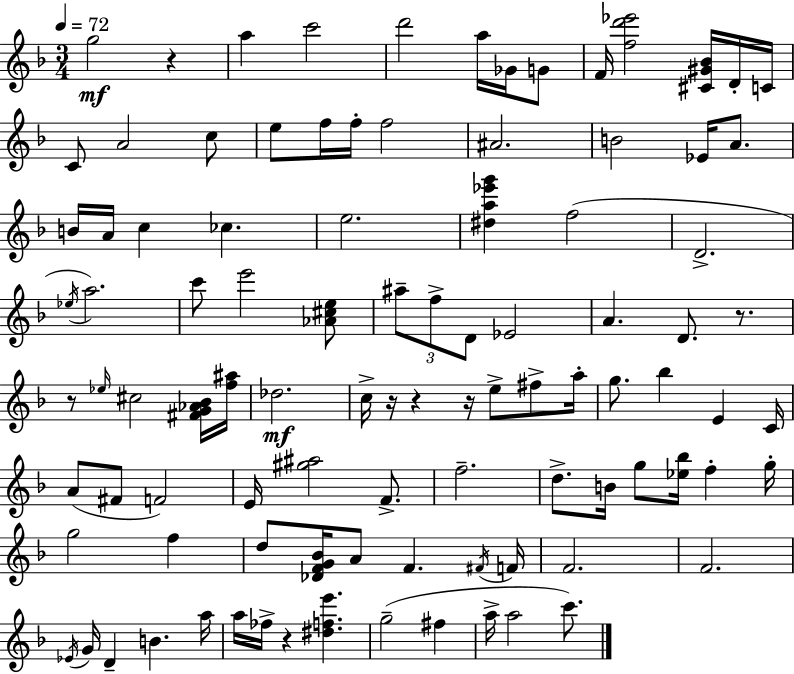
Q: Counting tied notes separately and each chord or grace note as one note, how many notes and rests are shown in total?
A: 98